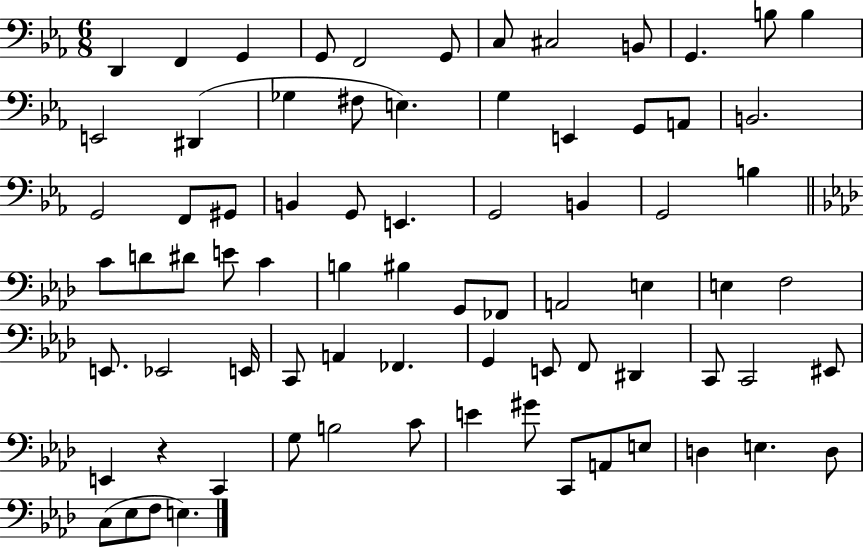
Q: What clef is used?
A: bass